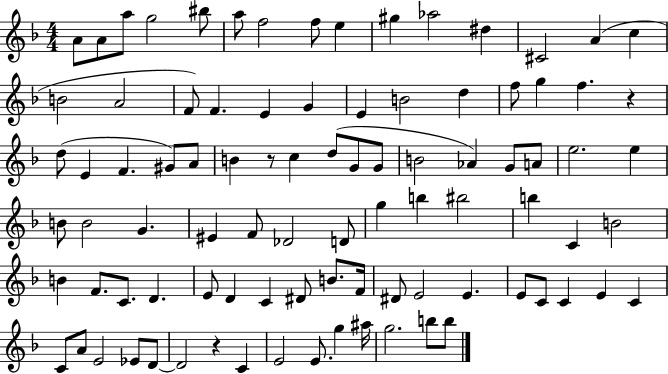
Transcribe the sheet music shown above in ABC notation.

X:1
T:
M:4/4
L:1/8
K:F
A A a g4 ^b | a f4 f e2 | ^g2 _a4 ^d2 | ^C4 (A2 =c2 |
=B4 A4 | F) F3 E2 G2 | E2 =B4 d2 | f g2 f3 z2 |
(d E2 F3 ^G) A | =B2 z c2 (d G G | =B4 _A2) G =A | e6 e2 |
=B =B4 G3 | ^E2 F _D4 =D | g2 =b2 ^b4 | =b2 C2 =B4 |
=B2 F3/2 C3/2 D3 | E D2 C2 ^D =B3/2 F/2 | ^D E4 E3 | E C C2 E2 C2 |
C A E4 _E D- | D4 z2 C2 | E4 E3/2 g2 ^a/2 | g6 =b =b |]